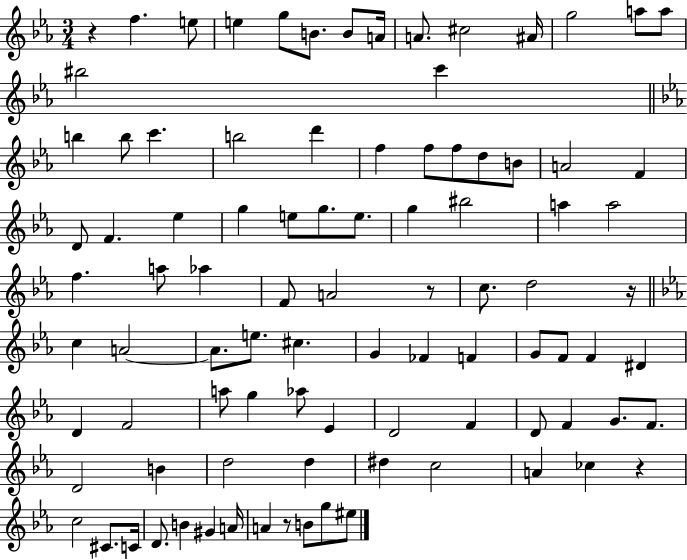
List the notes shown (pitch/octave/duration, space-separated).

R/q F5/q. E5/e E5/q G5/e B4/e. B4/e A4/s A4/e. C#5/h A#4/s G5/h A5/e A5/e B#5/h C6/q B5/q B5/e C6/q. B5/h D6/q F5/q F5/e F5/e D5/e B4/e A4/h F4/q D4/e F4/q. Eb5/q G5/q E5/e G5/e. E5/e. G5/q B#5/h A5/q A5/h F5/q. A5/e Ab5/q F4/e A4/h R/e C5/e. D5/h R/s C5/q A4/h A4/e. E5/e. C#5/q. G4/q Fb4/q F4/q G4/e F4/e F4/q D#4/q D4/q F4/h A5/e G5/q Ab5/e Eb4/q D4/h F4/q D4/e F4/q G4/e. F4/e. D4/h B4/q D5/h D5/q D#5/q C5/h A4/q Cb5/q R/q C5/h C#4/e. C4/s D4/e. B4/q G#4/q A4/s A4/q R/e B4/e G5/e E#5/e